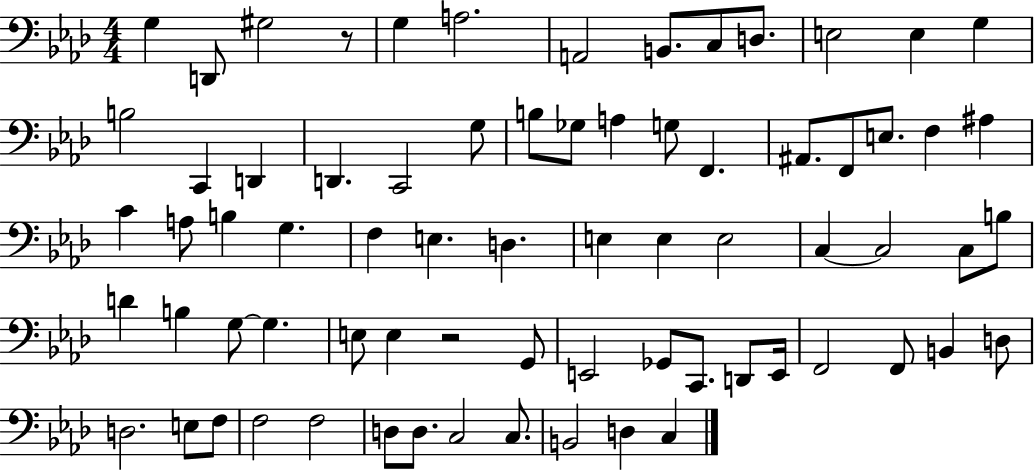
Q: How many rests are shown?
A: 2